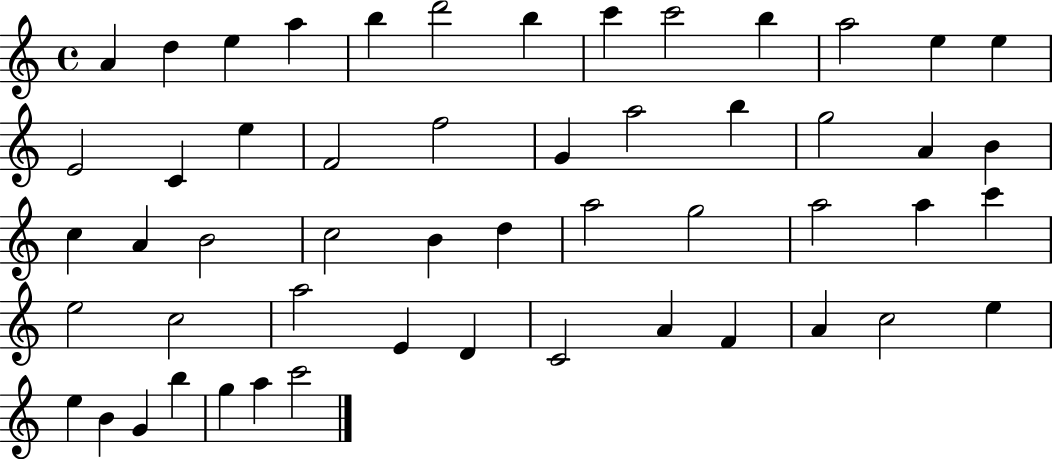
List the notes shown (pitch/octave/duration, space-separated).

A4/q D5/q E5/q A5/q B5/q D6/h B5/q C6/q C6/h B5/q A5/h E5/q E5/q E4/h C4/q E5/q F4/h F5/h G4/q A5/h B5/q G5/h A4/q B4/q C5/q A4/q B4/h C5/h B4/q D5/q A5/h G5/h A5/h A5/q C6/q E5/h C5/h A5/h E4/q D4/q C4/h A4/q F4/q A4/q C5/h E5/q E5/q B4/q G4/q B5/q G5/q A5/q C6/h